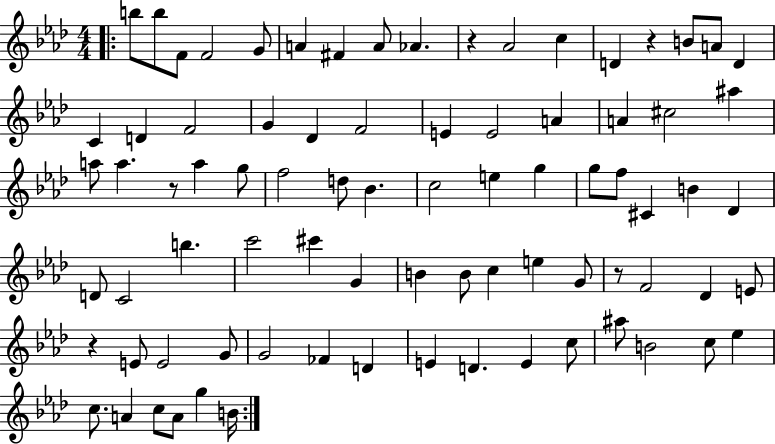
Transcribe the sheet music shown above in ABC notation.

X:1
T:
M:4/4
L:1/8
K:Ab
|: =b =b F F4 G | =A2 ^F2 =A _A3 | z2 A4 c2 | =D2 z2 =B =A =D2 |
C2 =D2 F4 | G2 D2 F4 | =E2 =E4 =A2 | =A2 ^c4 ^a2 |
=a =a3 z =a2 g | f4 =d B3 | c4 =e2 g2 | g f ^C2 =B2 D2 |
=D C4 =b3 | c'4 ^c'2 G2 | =B2 =B c2 =e2 G | z F4 D2 =E |
z2 =E =E4 G | G4 _F2 =D2 | =E2 =D3 =E2 c | ^a =B4 c e2 |
c3/2 =A2 c =A g2 =B/2 :|